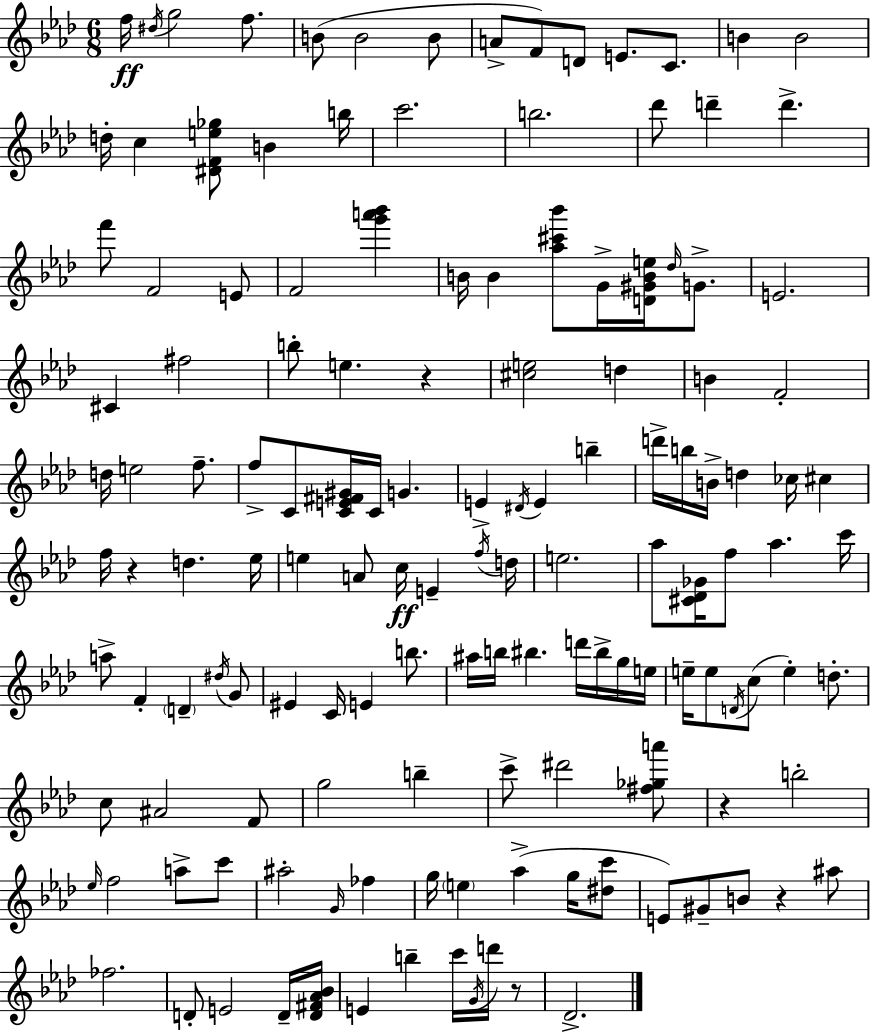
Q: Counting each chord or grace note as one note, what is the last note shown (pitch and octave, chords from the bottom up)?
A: Db4